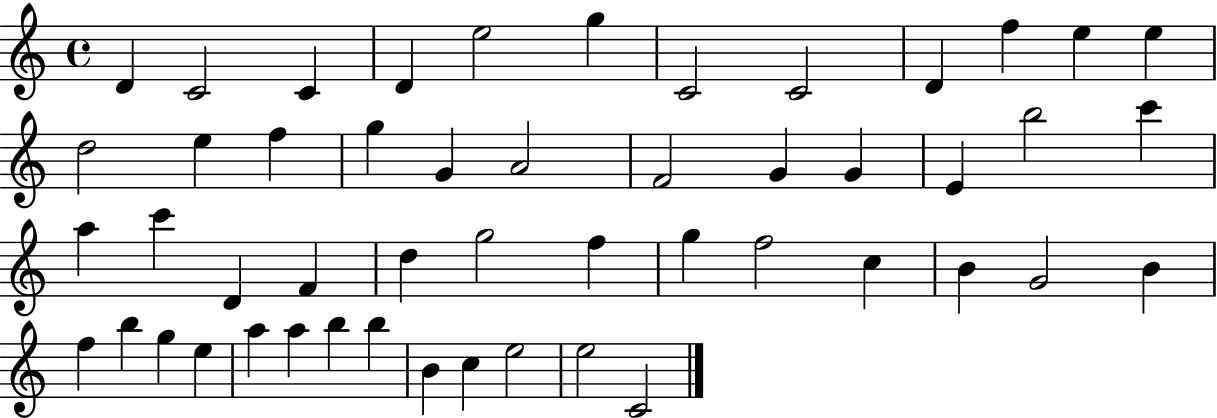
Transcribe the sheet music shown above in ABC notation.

X:1
T:
M:C
L:1/8
K:C
D2 C4 C2 | D2 e4 g2 | C4 C4 | D2 f2 e2 e2 |
d4 e2 f2 | g2 G2 A4 | F4 G2 G2 | E2 b4 c'2 |
a2 c'2 D2 F2 | d2 g4 f2 | g2 f4 c2 | B2 G4 B2 |
f2 b2 g2 e2 | a2 a2 b2 b2 | B2 c2 e4 | e4 C4 |]